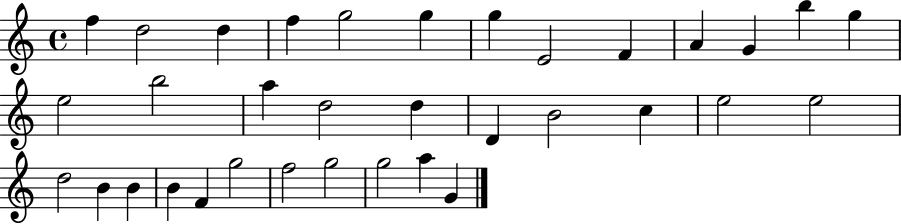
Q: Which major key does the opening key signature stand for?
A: C major